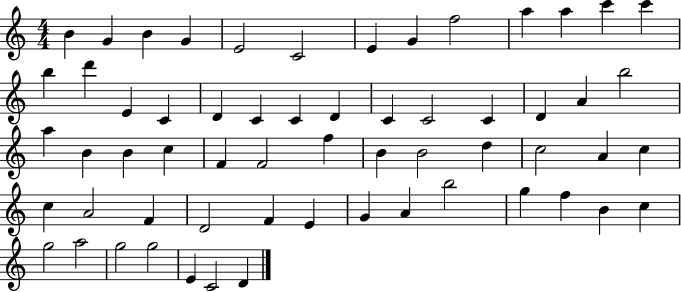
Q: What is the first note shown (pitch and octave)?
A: B4